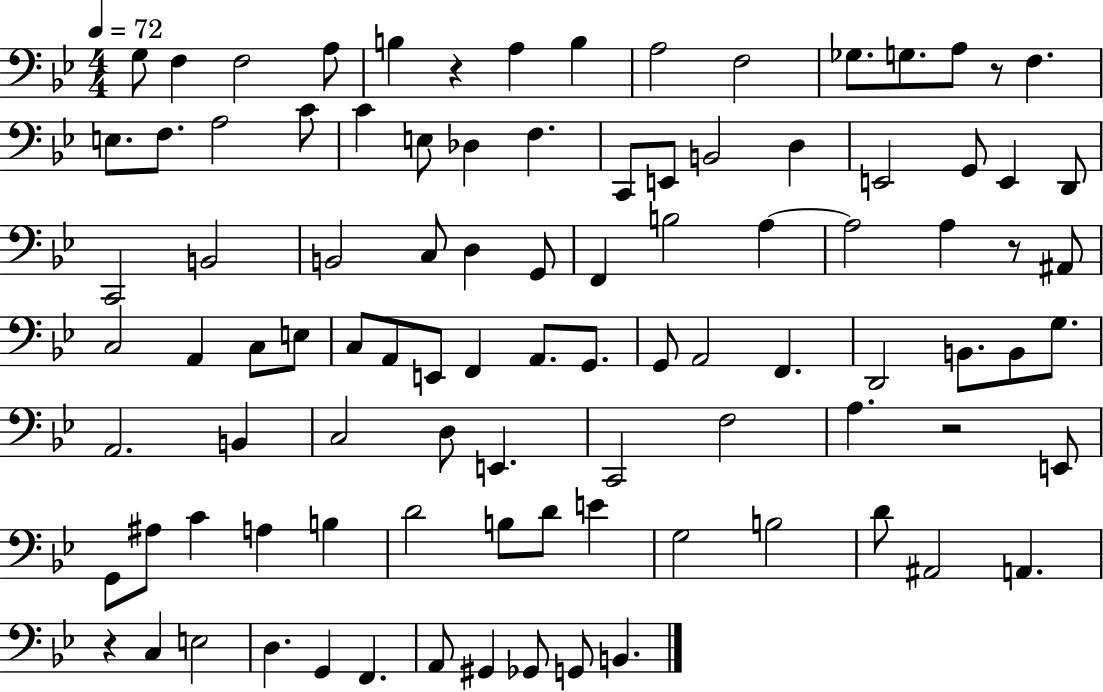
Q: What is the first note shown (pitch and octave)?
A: G3